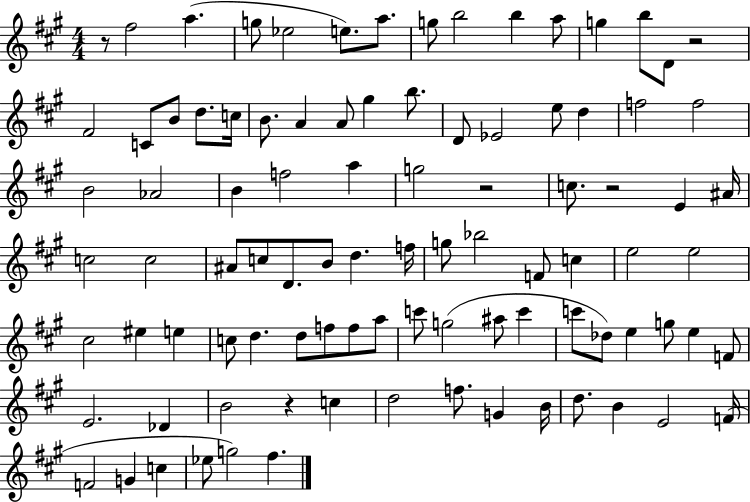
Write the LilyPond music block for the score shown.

{
  \clef treble
  \numericTimeSignature
  \time 4/4
  \key a \major
  r8 fis''2 a''4.( | g''8 ees''2 e''8.) a''8. | g''8 b''2 b''4 a''8 | g''4 b''8 d'8 r2 | \break fis'2 c'8 b'8 d''8. c''16 | b'8. a'4 a'8 gis''4 b''8. | d'8 ees'2 e''8 d''4 | f''2 f''2 | \break b'2 aes'2 | b'4 f''2 a''4 | g''2 r2 | c''8. r2 e'4 ais'16 | \break c''2 c''2 | ais'8 c''8 d'8. b'8 d''4. f''16 | g''8 bes''2 f'8 c''4 | e''2 e''2 | \break cis''2 eis''4 e''4 | c''8 d''4. d''8 f''8 f''8 a''8 | c'''8 g''2( ais''8 c'''4 | c'''8 des''8) e''4 g''8 e''4 f'8 | \break e'2. des'4 | b'2 r4 c''4 | d''2 f''8. g'4 b'16 | d''8. b'4 e'2 f'16( | \break f'2 g'4 c''4 | ees''8 g''2) fis''4. | \bar "|."
}